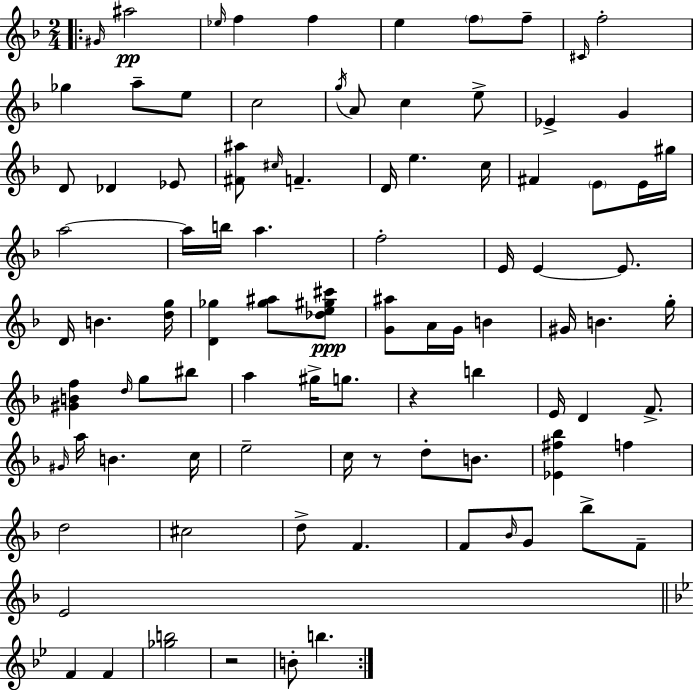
{G#4/s} A#5/h {Eb5/s} F5/q F5/q E5/q F5/e F5/e {C#4/s} F5/h Gb5/q A5/e E5/e C5/h {G5/s} A4/e C5/q E5/e Eb4/q G4/q D4/e Db4/q Eb4/e [F#4,A#5]/e {C#5/s} F4/q. D4/s E5/q. C5/s F#4/q E4/e E4/s G#5/s A5/h A5/s B5/s A5/q. F5/h E4/s E4/q E4/e. D4/s B4/q. [D5,G5]/s [D4,Gb5]/q [Gb5,A#5]/e [Db5,E5,G#5,C#6]/e [G4,A#5]/e A4/s G4/s B4/q G#4/s B4/q. G5/s [G#4,B4,F5]/q {D5/s} G5/e B#5/e A5/q G#5/s G5/e. R/q B5/q E4/s D4/q F4/e. {G#4/s} A5/s B4/q. C5/s E5/h C5/s R/e D5/e B4/e. [Eb4,F#5,Bb5]/q F5/q D5/h C#5/h D5/e F4/q. F4/e {Bb4/s} G4/e Bb5/e F4/e E4/h F4/q F4/q [Gb5,B5]/h R/h B4/e B5/q.